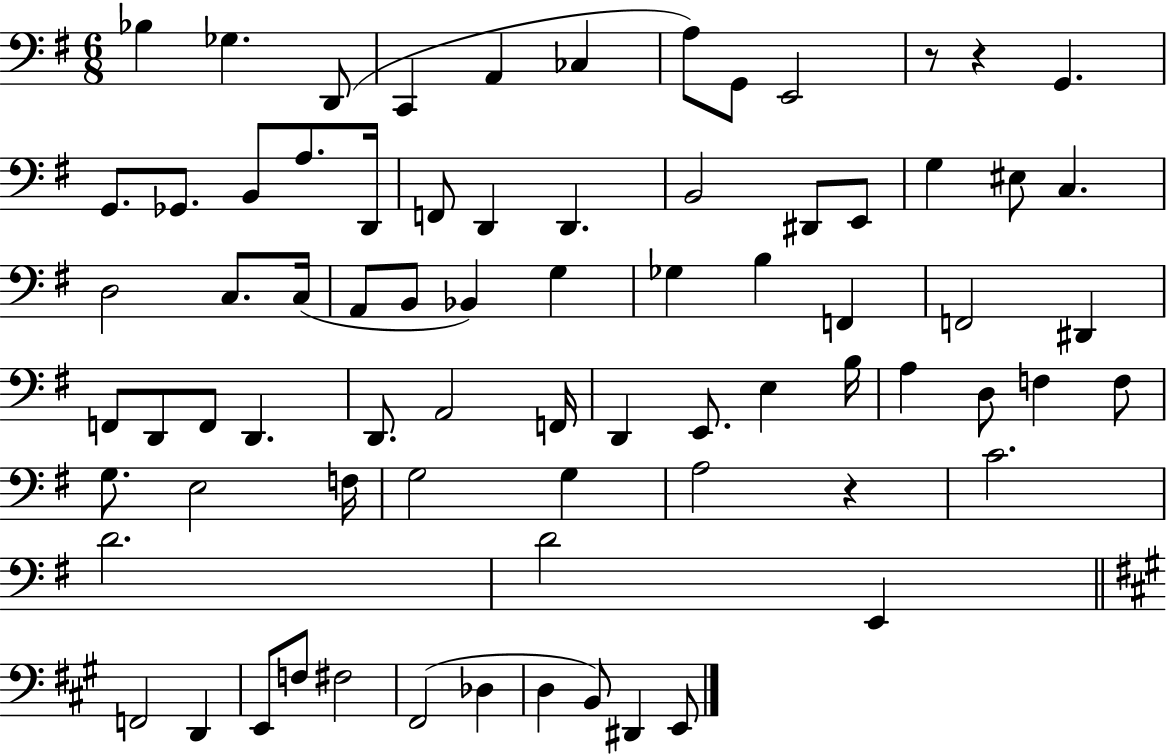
X:1
T:
M:6/8
L:1/8
K:G clef=bass
_B,2 _G,3 (D,, | C,,2 A,,2 _C,2 | A,) G,, E,,4 | z z2 G,,3 |
G,,3/2 _G,,3/2 B,, A,3/2 D,,/2 | =F,, D,,2 D,,3 | B,,4 ^D,, E,, | G,2 ^E, C,3 |
D,4 C,3/2 (C,/2 | A,, B,, _B,,2) G,2 | _G,2 B,2 =F,,2 | =F,,4 ^D,,2 |
=F,, D,, =F,, D,,3 | D,,3/2 A,,4 =F,,/2 | D,,2 E,,3/2 E,2 B,/2 | A,2 D, =F,2 =F, |
G,3/2 E,4 =F,/2 | G,4 G,2 | A,4 z2 | C6 |
D6 | D4 E,,2 ||
K:A clef=bass
=F,,4 D,,2 | E,, =F, ^F,4 | (F,,4 _D,2 | D,2 B,,) ^D,,2 E,, |]